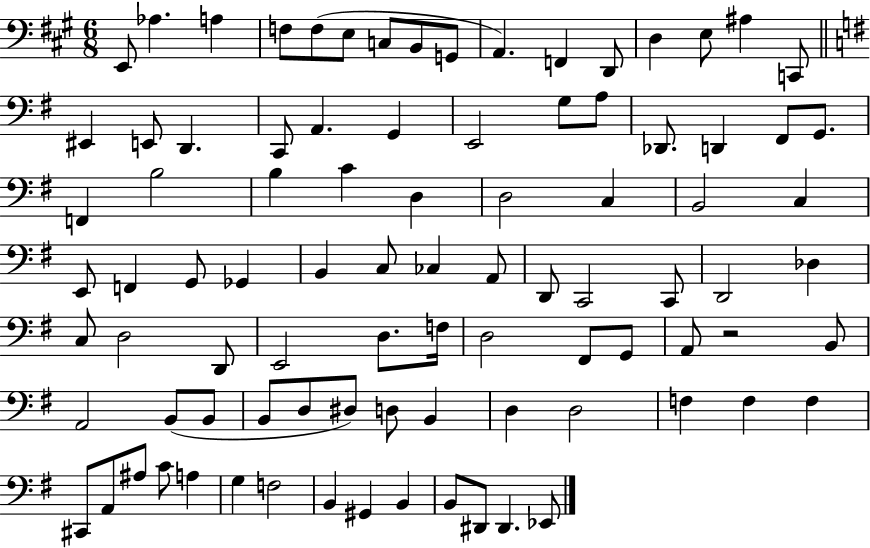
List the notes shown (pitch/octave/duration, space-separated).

E2/e Ab3/q. A3/q F3/e F3/e E3/e C3/e B2/e G2/e A2/q. F2/q D2/e D3/q E3/e A#3/q C2/e E#2/q E2/e D2/q. C2/e A2/q. G2/q E2/h G3/e A3/e Db2/e. D2/q F#2/e G2/e. F2/q B3/h B3/q C4/q D3/q D3/h C3/q B2/h C3/q E2/e F2/q G2/e Gb2/q B2/q C3/e Cb3/q A2/e D2/e C2/h C2/e D2/h Db3/q C3/e D3/h D2/e E2/h D3/e. F3/s D3/h F#2/e G2/e A2/e R/h B2/e A2/h B2/e B2/e B2/e D3/e D#3/e D3/e B2/q D3/q D3/h F3/q F3/q F3/q C#2/e A2/e A#3/e C4/e A3/q G3/q F3/h B2/q G#2/q B2/q B2/e D#2/e D#2/q. Eb2/e